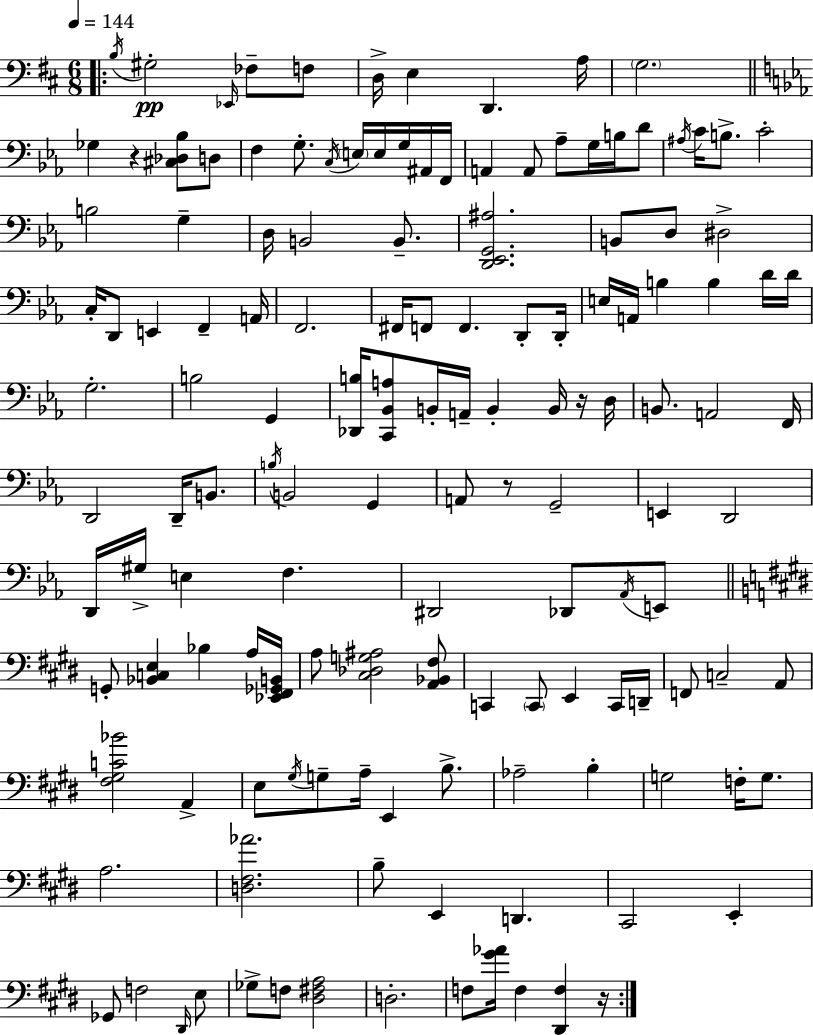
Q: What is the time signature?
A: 6/8